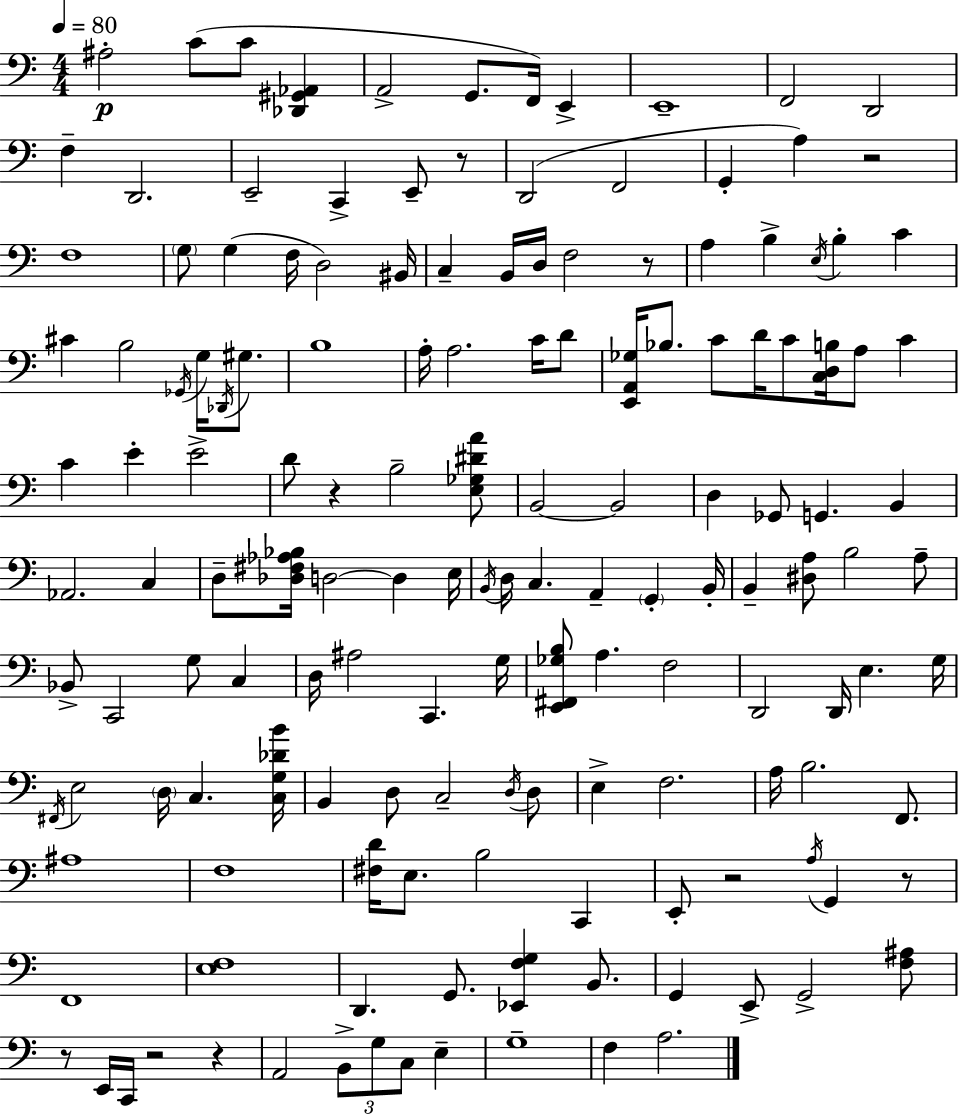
A#3/h C4/e C4/e [Db2,G#2,Ab2]/q A2/h G2/e. F2/s E2/q E2/w F2/h D2/h F3/q D2/h. E2/h C2/q E2/e R/e D2/h F2/h G2/q A3/q R/h F3/w G3/e G3/q F3/s D3/h B#2/s C3/q B2/s D3/s F3/h R/e A3/q B3/q {E3/s} B3/q C4/q C#4/q B3/h {Gb2/s} G3/s {Db2/s} G#3/e. B3/w A3/s A3/h. C4/s D4/e [E2,A2,Gb3]/s Bb3/e. C4/e D4/s C4/e [C3,D3,B3]/s A3/e C4/q C4/q E4/q E4/h D4/e R/q B3/h [E3,Gb3,D#4,A4]/e B2/h B2/h D3/q Gb2/e G2/q. B2/q Ab2/h. C3/q D3/e [Db3,F#3,Ab3,Bb3]/s D3/h D3/q E3/s {B2/s} D3/s C3/q. A2/q G2/q B2/s B2/q [D#3,A3]/e B3/h A3/e Bb2/e C2/h G3/e C3/q D3/s A#3/h C2/q. G3/s [E2,F#2,Gb3,B3]/e A3/q. F3/h D2/h D2/s E3/q. G3/s {F#2/s} E3/h D3/s C3/q. [C3,G3,Db4,B4]/s B2/q D3/e C3/h {D3/s} D3/e E3/q F3/h. A3/s B3/h. F2/e. A#3/w F3/w [F#3,D4]/s E3/e. B3/h C2/q E2/e R/h {A3/s} G2/q R/e F2/w [E3,F3]/w D2/q. G2/e. [Eb2,F3,G3]/q B2/e. G2/q E2/e G2/h [F3,A#3]/e R/e E2/s C2/s R/h R/q A2/h 3(B2/e G3/e C3/e) E3/q G3/w F3/q A3/h.